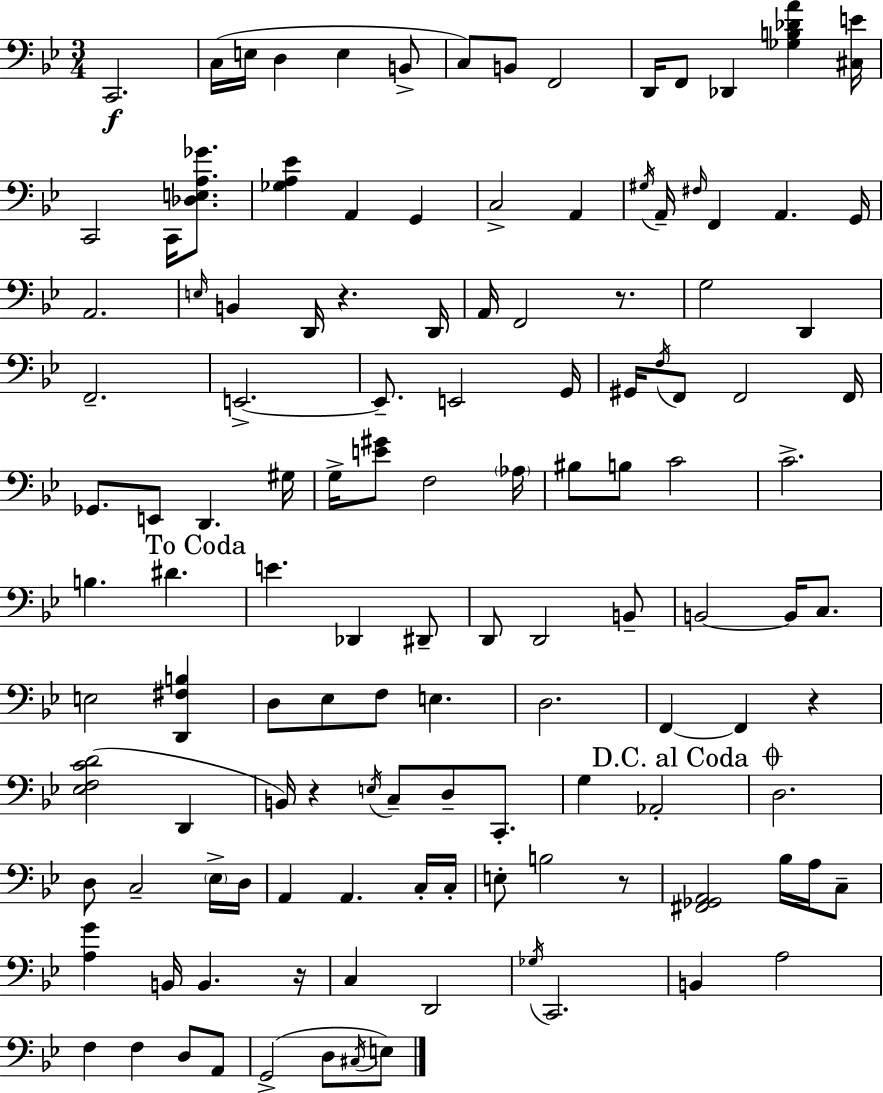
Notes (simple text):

C2/h. C3/s E3/s D3/q E3/q B2/e C3/e B2/e F2/h D2/s F2/e Db2/q [Gb3,B3,Db4,A4]/q [C#3,E4]/s C2/h C2/s [Db3,E3,A3,Gb4]/e. [Gb3,A3,Eb4]/q A2/q G2/q C3/h A2/q {G#3/s} A2/s {F#3/s} F2/q A2/q. G2/s A2/h. {E3/s} B2/q D2/s R/q. D2/s A2/s F2/h R/e. G3/h D2/q F2/h. E2/h. E2/e. E2/h G2/s G#2/s {F3/s} F2/e F2/h F2/s Gb2/e. E2/e D2/q. G#3/s G3/s [E4,G#4]/e F3/h Ab3/s B#3/e B3/e C4/h C4/h. B3/q. D#4/q. E4/q. Db2/q D#2/e D2/e D2/h B2/e B2/h B2/s C3/e. E3/h [D2,F#3,B3]/q D3/e Eb3/e F3/e E3/q. D3/h. F2/q F2/q R/q [Eb3,F3,C4,D4]/h D2/q B2/s R/q {E3/s} C3/e D3/e C2/e. G3/q Ab2/h D3/h. D3/e C3/h Eb3/s D3/s A2/q A2/q. C3/s C3/s E3/e B3/h R/e [F#2,Gb2,A2]/h Bb3/s A3/s C3/e [A3,G4]/q B2/s B2/q. R/s C3/q D2/h {Gb3/s} C2/h. B2/q A3/h F3/q F3/q D3/e A2/e G2/h D3/e {C#3/s} E3/e